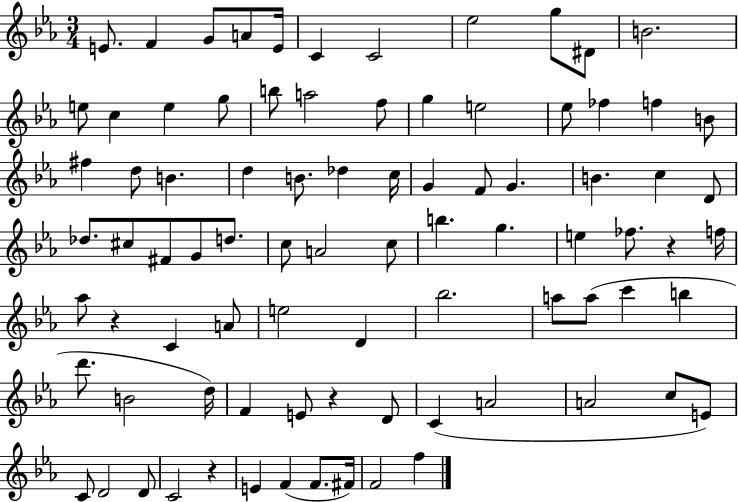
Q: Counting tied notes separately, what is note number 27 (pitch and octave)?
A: B4